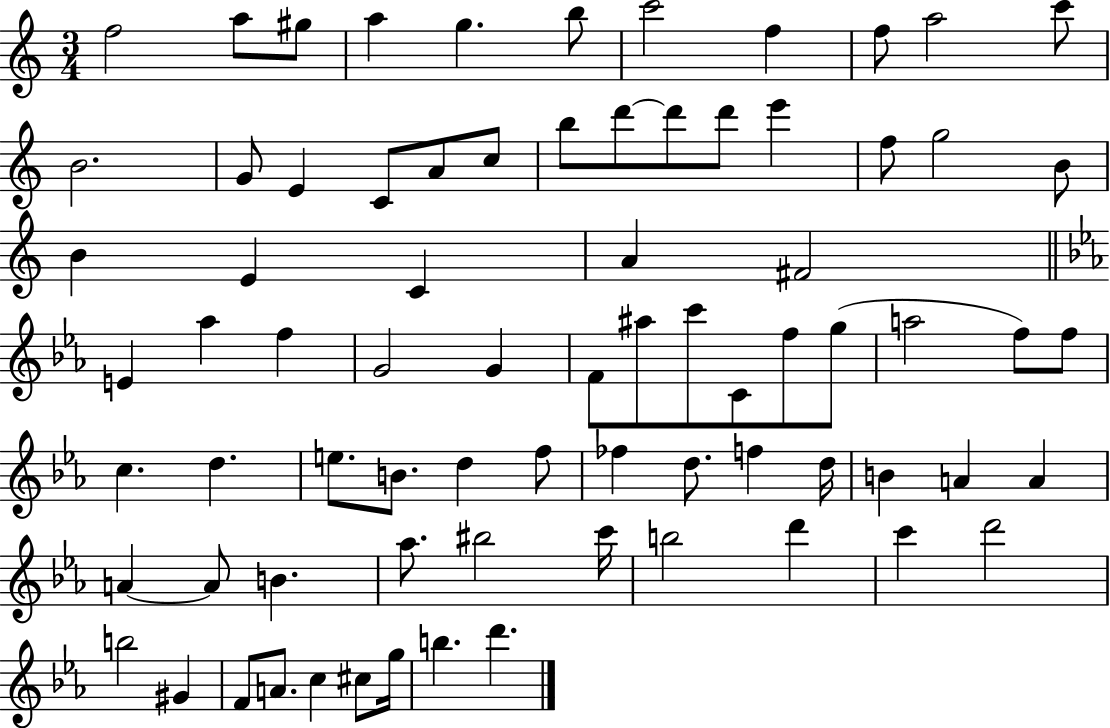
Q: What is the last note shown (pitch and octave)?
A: D6